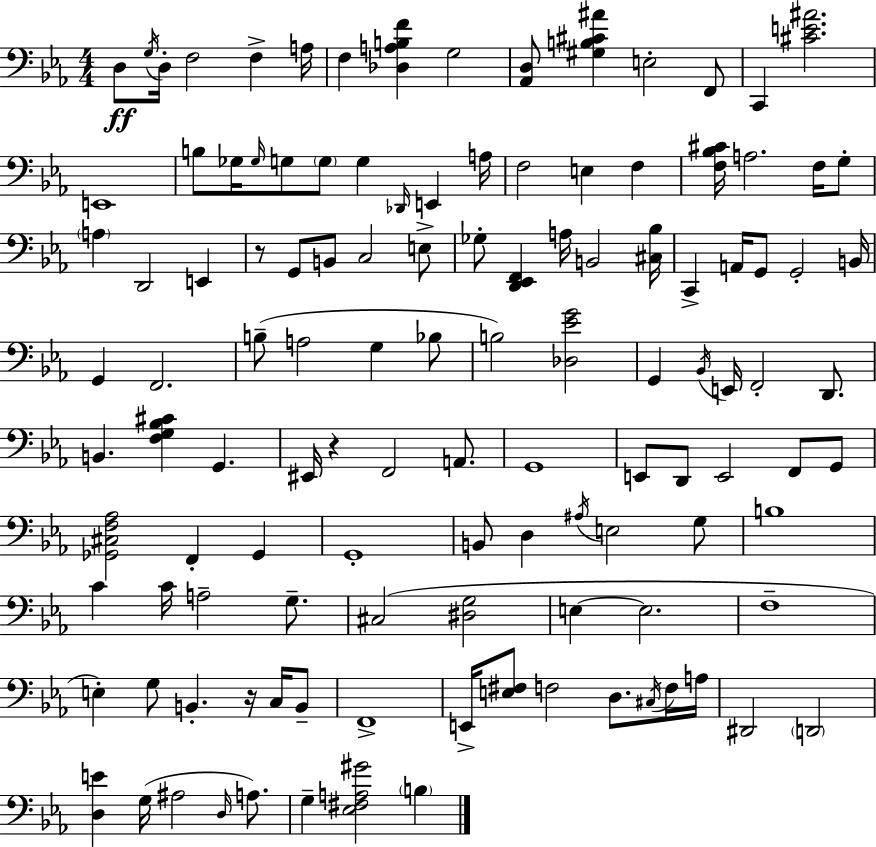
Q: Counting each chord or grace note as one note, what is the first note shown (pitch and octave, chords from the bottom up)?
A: D3